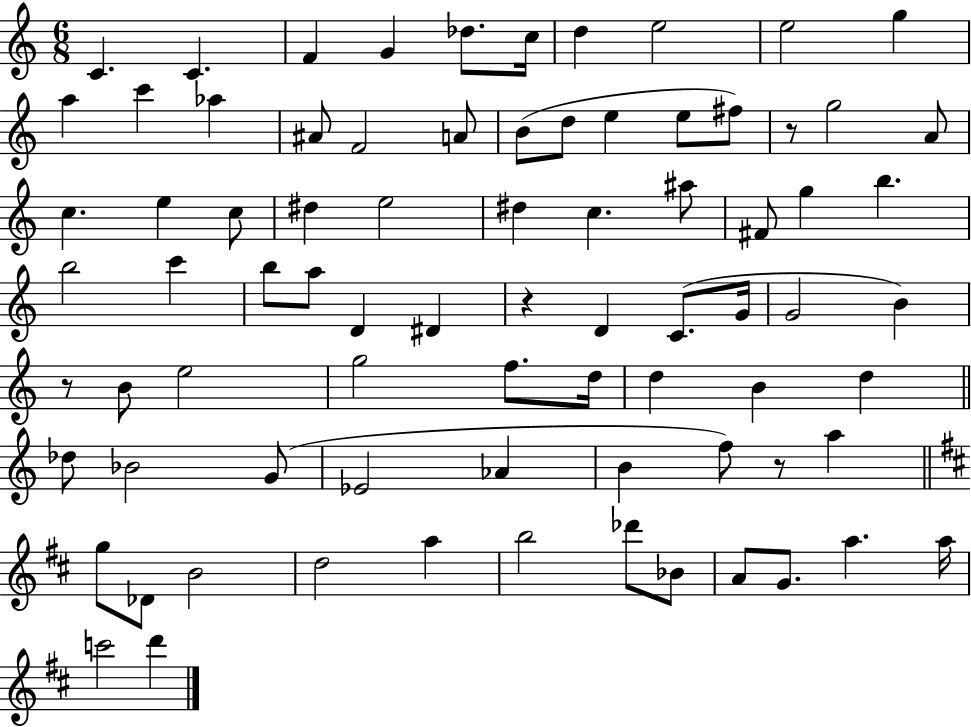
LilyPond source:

{
  \clef treble
  \numericTimeSignature
  \time 6/8
  \key c \major
  c'4. c'4. | f'4 g'4 des''8. c''16 | d''4 e''2 | e''2 g''4 | \break a''4 c'''4 aes''4 | ais'8 f'2 a'8 | b'8( d''8 e''4 e''8 fis''8) | r8 g''2 a'8 | \break c''4. e''4 c''8 | dis''4 e''2 | dis''4 c''4. ais''8 | fis'8 g''4 b''4. | \break b''2 c'''4 | b''8 a''8 d'4 dis'4 | r4 d'4 c'8.( g'16 | g'2 b'4) | \break r8 b'8 e''2 | g''2 f''8. d''16 | d''4 b'4 d''4 | \bar "||" \break \key c \major des''8 bes'2 g'8( | ees'2 aes'4 | b'4 f''8) r8 a''4 | \bar "||" \break \key d \major g''8 des'8 b'2 | d''2 a''4 | b''2 des'''8 bes'8 | a'8 g'8. a''4. a''16 | \break c'''2 d'''4 | \bar "|."
}